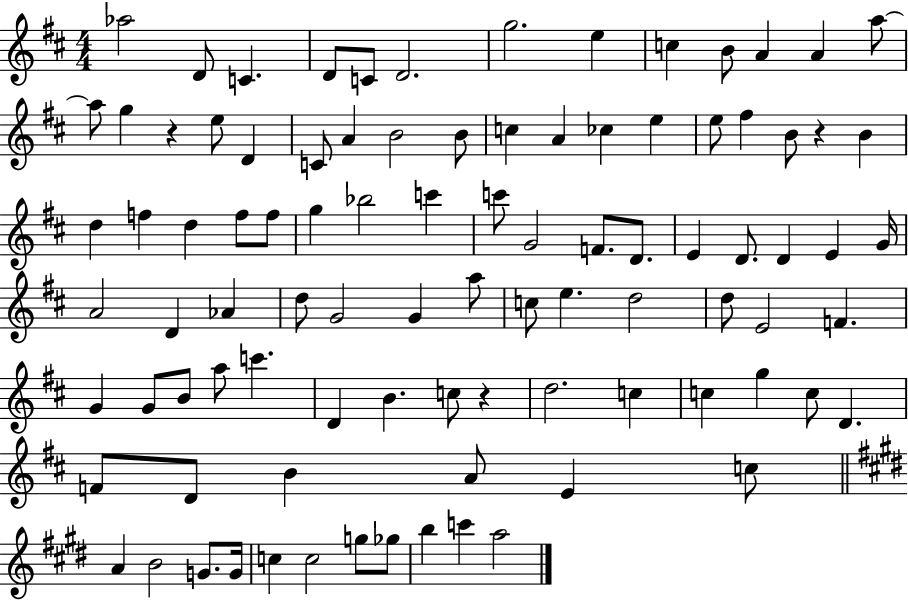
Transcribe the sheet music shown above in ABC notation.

X:1
T:
M:4/4
L:1/8
K:D
_a4 D =C3 | D =C D6 | g6 e2 | =c2 B A2 A2 a- |
a g2 z2 e D2 | =C A2 B4 B | =c2 A2 _c2 e2 | e f2 B z2 B2 |
d2 =f2 d2 =f =f | g2 _b4 =c'2 | =c' G4 =F3/2 D3/2 | E2 D3/2 D2 E2 G/2 |
A4 D2 _A2 | d G4 G2 a | =c e3 d4 | d E4 =F3 |
G2 G B a =c'3 | D2 B3 =c z2 | d6 =c2 | =c2 g2 =c D3 |
=F D B2 A E2 =c ||
K:E
A2 B4 =G3/2 =G/2 | =c2 =c4 =g _g | b2 =c'2 a4 |]